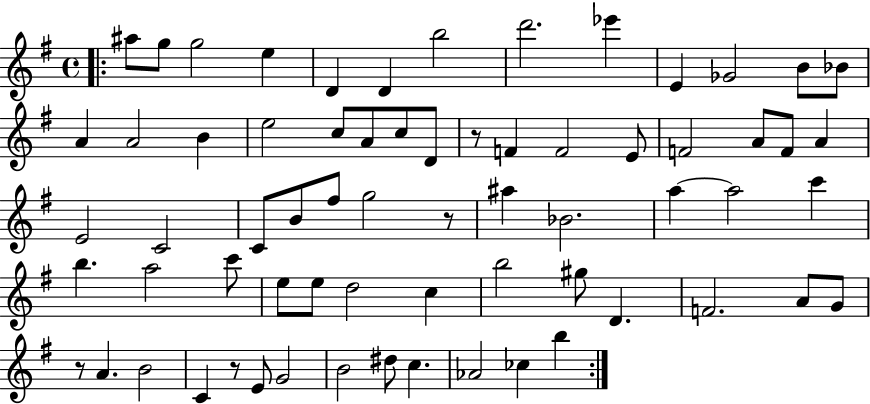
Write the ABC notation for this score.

X:1
T:
M:C
L:1/8
K:G
|: ^a g g4 e2 | D2 D2 b4 | d'6 _e'2 | E2 _G4 B _B |
A2 A4 B2 | e4 c A c D | z =F2 =F4 E | =F4 A =F A2 |
E4 C4 | C B f g4 z | ^a2 _B6 | a2- a4 c'2 |
b3 a4 c' | e e d4 c2 | b4 ^g D3 | =F6 A G |
z A3 B4 | C2 z E G4 | B4 ^d c3 | _A4 _c2 b2 :|